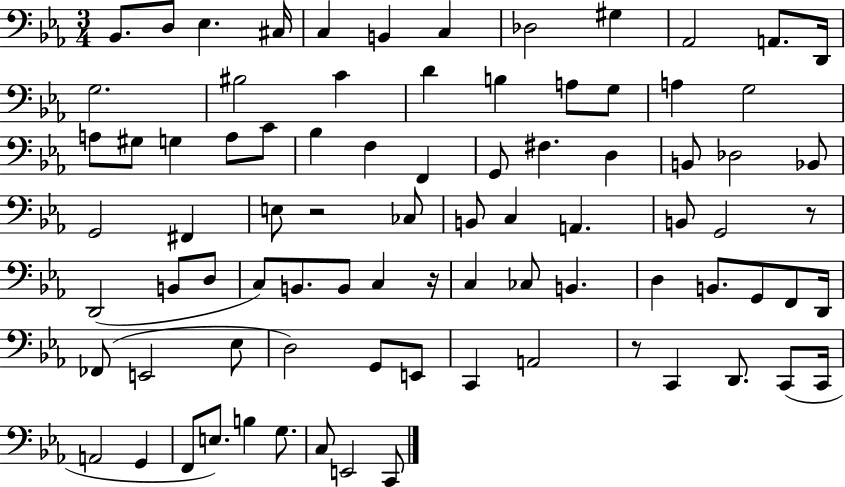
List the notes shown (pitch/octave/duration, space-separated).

Bb2/e. D3/e Eb3/q. C#3/s C3/q B2/q C3/q Db3/h G#3/q Ab2/h A2/e. D2/s G3/h. B#3/h C4/q D4/q B3/q A3/e G3/e A3/q G3/h A3/e G#3/e G3/q A3/e C4/e Bb3/q F3/q F2/q G2/e F#3/q. D3/q B2/e Db3/h Bb2/e G2/h F#2/q E3/e R/h Cb3/e B2/e C3/q A2/q. B2/e G2/h R/e D2/h B2/e D3/e C3/e B2/e. B2/e C3/q R/s C3/q Cb3/e B2/q. D3/q B2/e. G2/e F2/e D2/s Fb2/e E2/h Eb3/e D3/h G2/e E2/e C2/q A2/h R/e C2/q D2/e. C2/e C2/s A2/h G2/q F2/e E3/e. B3/q G3/e. C3/e E2/h C2/e